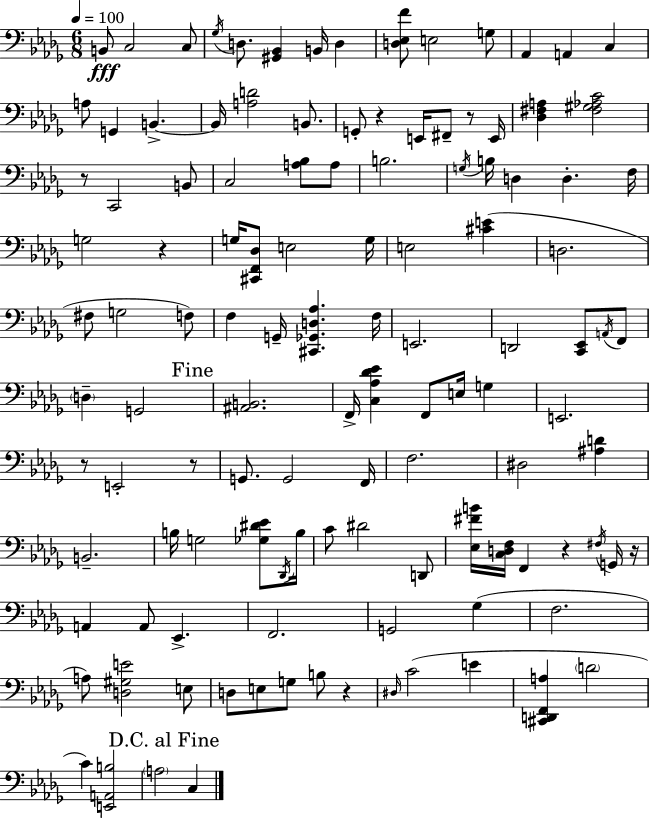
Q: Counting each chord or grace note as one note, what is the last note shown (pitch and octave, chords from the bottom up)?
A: C3